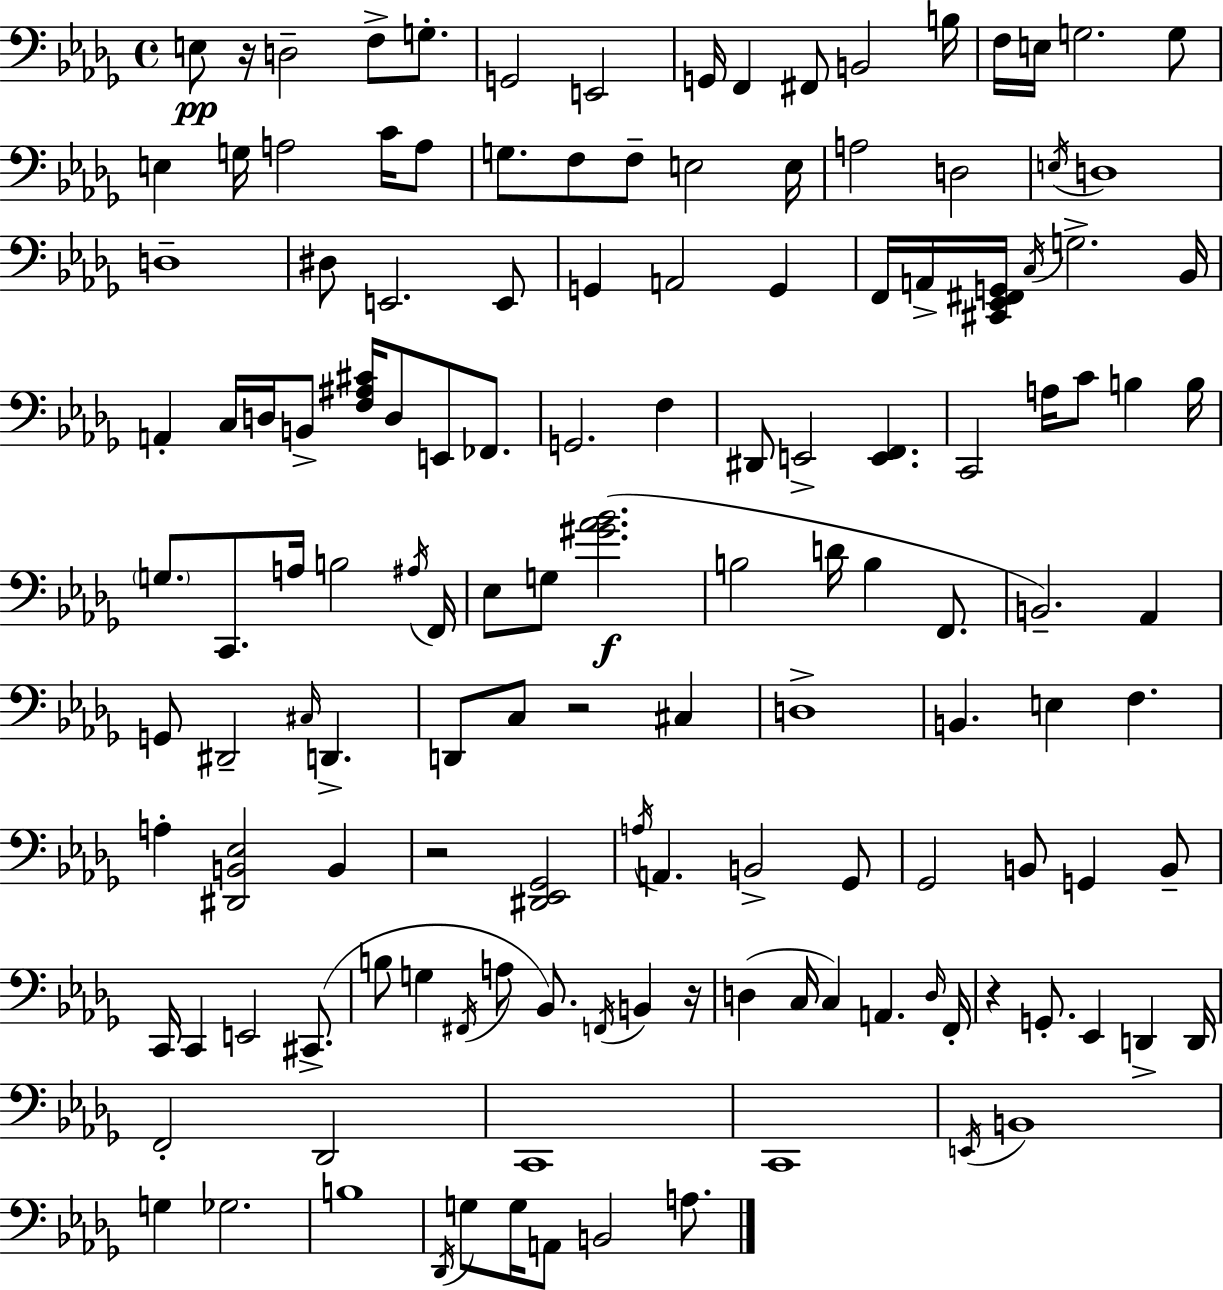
{
  \clef bass
  \time 4/4
  \defaultTimeSignature
  \key bes \minor
  e8\pp r16 d2-- f8-> g8.-. | g,2 e,2 | g,16 f,4 fis,8 b,2 b16 | f16 e16 g2. g8 | \break e4 g16 a2 c'16 a8 | g8. f8 f8-- e2 e16 | a2 d2 | \acciaccatura { e16 } d1 | \break d1-- | dis8 e,2. e,8 | g,4 a,2 g,4 | f,16 a,16-> <cis, ees, fis, g,>16 \acciaccatura { c16 } g2.-> bes,16 | \break a,4-. c16 d16 b,8-> <f ais cis'>16 d8 e,8 fes,8. | g,2. f4 | dis,8 e,2-> <e, f,>4. | c,2 a16 c'8 b4 b16 | \break \parenthesize g8. c,8. a16 b2 \acciaccatura { ais16 } f,16 | ees8 g8 <gis' aes' bes'>2.(\f | b2 d'16 b4 f,8. | b,2.--) aes,4 | \break g,8 dis,2-- \grace { cis16 } d,4.-> | d,8 c8 r2 cis4 | d1-> | b,4. e4 f4. | \break a4-. <dis, b, ees>2 b,4 | r2 <dis, ees, ges,>2 | \acciaccatura { a16 } a,4. b,2-> ges,8 | ges,2 b,8 g,4 b,8-- | \break c,16 c,4 e,2 cis,8.->( | b8 g4 \acciaccatura { fis,16 } a8 bes,8.) \acciaccatura { f,16 } b,4 r16 | d4( c16 c4) a,4. \grace { d16 } f,16-. | r4 g,8.-. ees,4 d,4-> d,16 | \break f,2-. des,2 | c,1 | c,1 | \acciaccatura { e,16 } b,1 | \break g4 ges2. | b1 | \acciaccatura { des,16 } g8 g16 a,8 b,2 a8. | \bar "|."
}